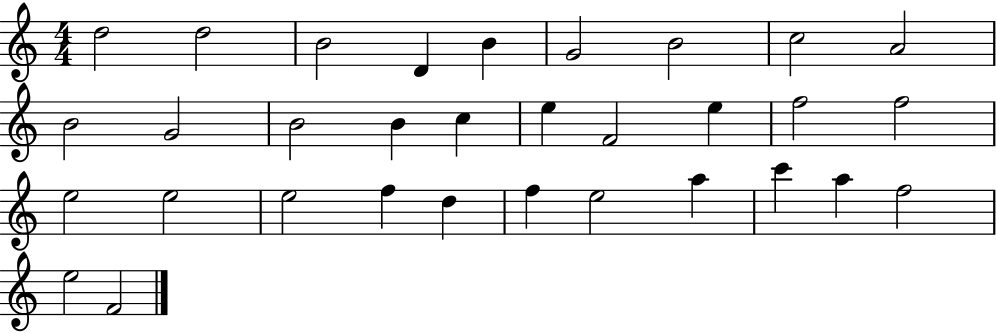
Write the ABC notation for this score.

X:1
T:
M:4/4
L:1/8
K:C
d4 d4 | B4 D2 B2 | G4 B4 | c4 A4 |
B4 G4 | B4 B2 c2 | e2 F4 e2 | f4 f4 |
e4 e4 | e4 f2 d2 | f2 e4 a2 | c'2 a2 f4 |
e4 F4 |]